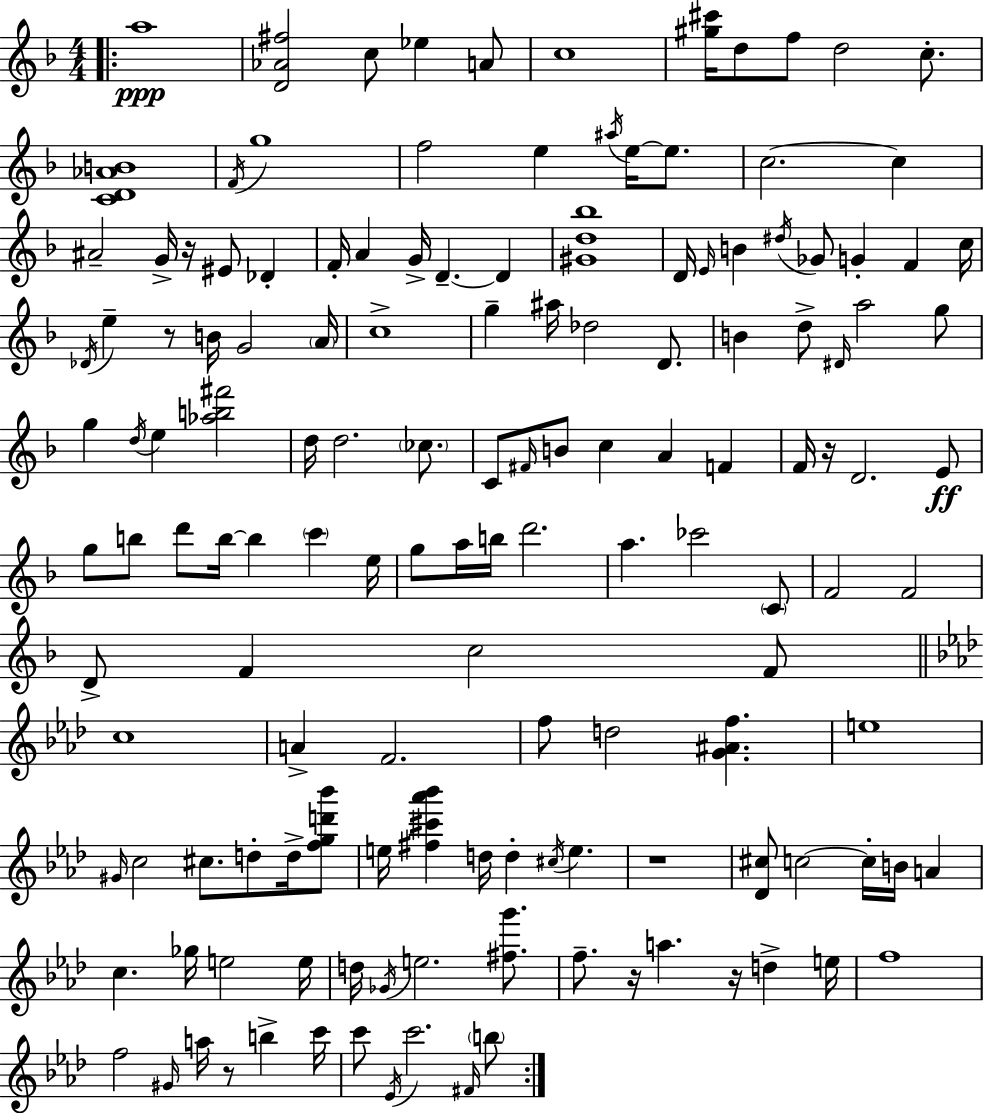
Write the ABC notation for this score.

X:1
T:
M:4/4
L:1/8
K:F
|: !ppp!a8 | [D_A^f]4 c _e2 =A | c8 | [^g^c']/2 d f d4 .=c3/2 |
[CD_A=B]8 | {/F/2} g8 | f4 e2 {/^a/2} e/2- e3/2 | c6- c2 |
!tenuto!^A4 !accent!G/2 z/2 ^E ._D2 | .F/2 A2 !accent!G/2 !tenuto!D3- D2 | [^Gdb]8 | D/2 {E/2} =B2 {/^d/2} _G .=G2 F2 c/2 |
{/_D/2} !tenuto!e2 z =B/2 G4 A/2 | !accent!c8 | !tenuto!g2 ^a/2 _d4 =D3/2 | =B2 !accent!d {^D/2} a4 g |
g2 {/d/2} e2 [_a=b^f']4 | d/2 d6 _c3/2 | C {^F/2} =B c2 A2 =F2 | F/2 z/2 D6 !ff!E |
g =b d' =b/2- =b2 c'2 e/2 | g a/2 =b/2 d'6 | a3 _c'4 =C | F4 F4 |
!accent!D F2 c4 F ||
K:Fm
c8 | !accent!=A2 F6 | f =d4 [G^Af]3 | =e8 |
{^G/2} c4 ^c3/2 .=d !accent!=d/2 [f=g=d'b'] | =e/2 [^f^c'a'b']2 =d/2 .=d2 {/^c/2} =e3 | z8 | [D^c] =c4- .=c/2 =B/2 =A2 |
c3 _g/2 =e4 =e/2 | =d/2 {/_G/2} =e6 [^f=g']3/2 | !tenuto!f3/2 z/2 =a3 z/2 !accent!=d2 =e/2 | f8 |
f4 {^G/2} =a/2 z !accent!=b2 c'/2 | c' {/E/2} c'6 {^F/2} =b :|